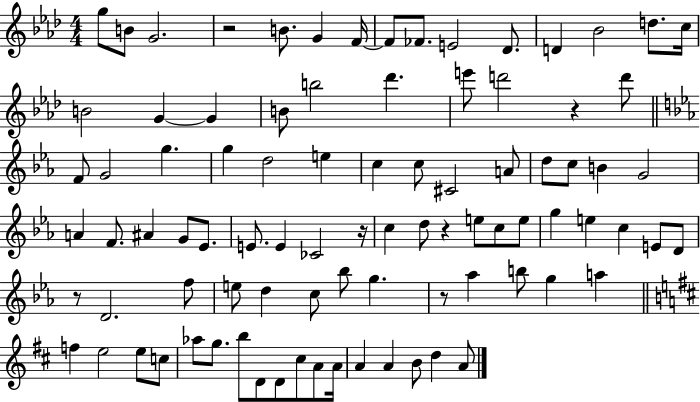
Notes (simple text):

G5/e B4/e G4/h. R/h B4/e. G4/q F4/s F4/e Fb4/e. E4/h Db4/e. D4/q Bb4/h D5/e. C5/s B4/h G4/q G4/q B4/e B5/h Db6/q. E6/e D6/h R/q D6/e F4/e G4/h G5/q. G5/q D5/h E5/q C5/q C5/e C#4/h A4/e D5/e C5/e B4/q G4/h A4/q F4/e. A#4/q G4/e Eb4/e. E4/e. E4/q Cb4/h R/s C5/q D5/e R/q E5/e C5/e E5/e G5/q E5/q C5/q E4/e D4/e R/e D4/h. F5/e E5/e D5/q C5/e Bb5/e G5/q. R/e Ab5/q B5/e G5/q A5/q F5/q E5/h E5/e C5/e Ab5/e G5/e. B5/e D4/e D4/e C#5/e A4/e A4/s A4/q A4/q B4/e D5/q A4/e